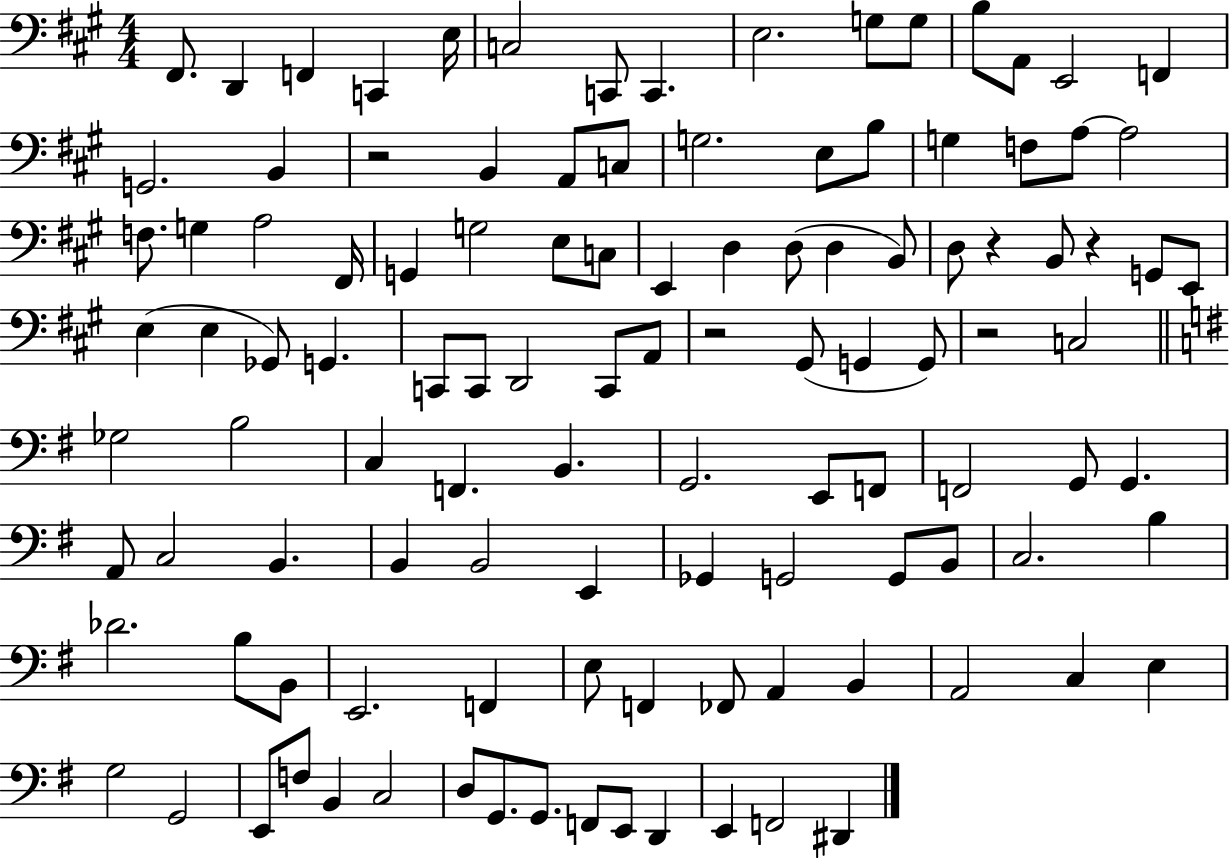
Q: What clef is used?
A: bass